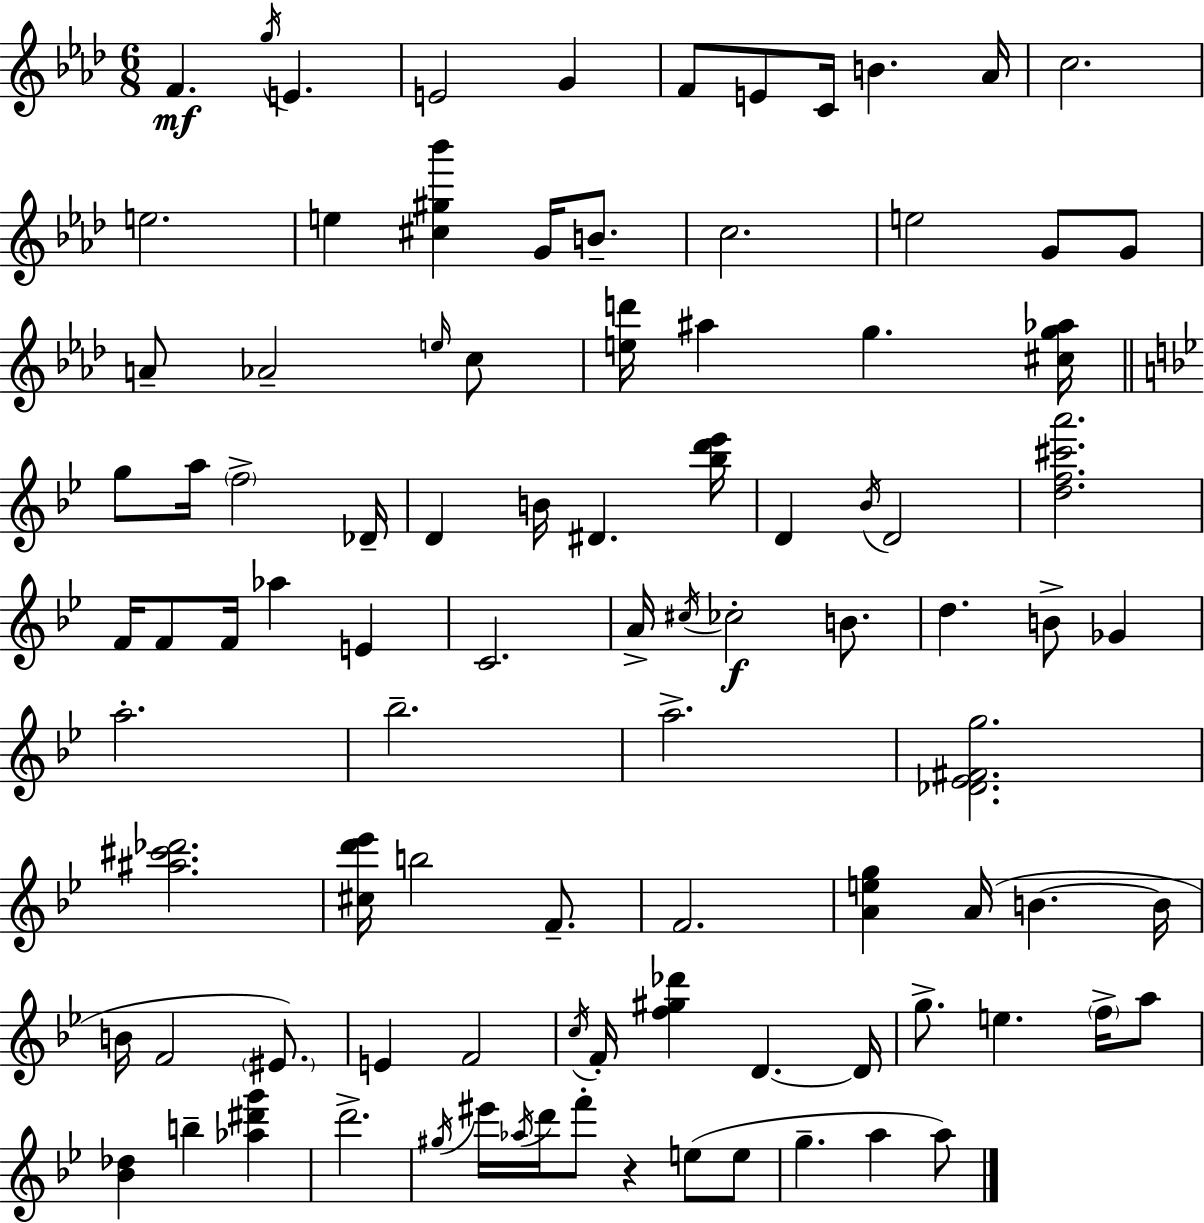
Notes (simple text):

F4/q. {G5/s} E4/q. E4/h G4/q F4/e E4/e C4/s B4/q. Ab4/s C5/h. E5/h. E5/q [C#5,G#5,Bb6]/q G4/s B4/e. C5/h. E5/h G4/e G4/e A4/e Ab4/h {E5/s} C5/e [E5,D6]/s A#5/q G5/q. [C#5,G5,Ab5]/s G5/e A5/s F5/h Db4/s D4/q B4/s D#4/q. [Bb5,D6,Eb6]/s D4/q {Bb4/s} D4/h [D5,F5,C#6,A6]/h. F4/s F4/e F4/s Ab5/q E4/q C4/h. A4/s {C#5/s} Cb5/h B4/e. D5/q. B4/e Gb4/q A5/h. Bb5/h. A5/h. [Db4,Eb4,F#4,G5]/h. [A#5,C#6,Db6]/h. [C#5,D6,Eb6]/s B5/h F4/e. F4/h. [A4,E5,G5]/q A4/s B4/q. B4/s B4/s F4/h E#4/e. E4/q F4/h {C5/s} F4/s [F5,G#5,Db6]/q D4/q. D4/s G5/e. E5/q. F5/s A5/e [Bb4,Db5]/q B5/q [Ab5,D#6,G6]/q D6/h. {G#5/s} E#6/s {Ab5/s} D6/s F6/e R/q E5/e E5/e G5/q. A5/q A5/e